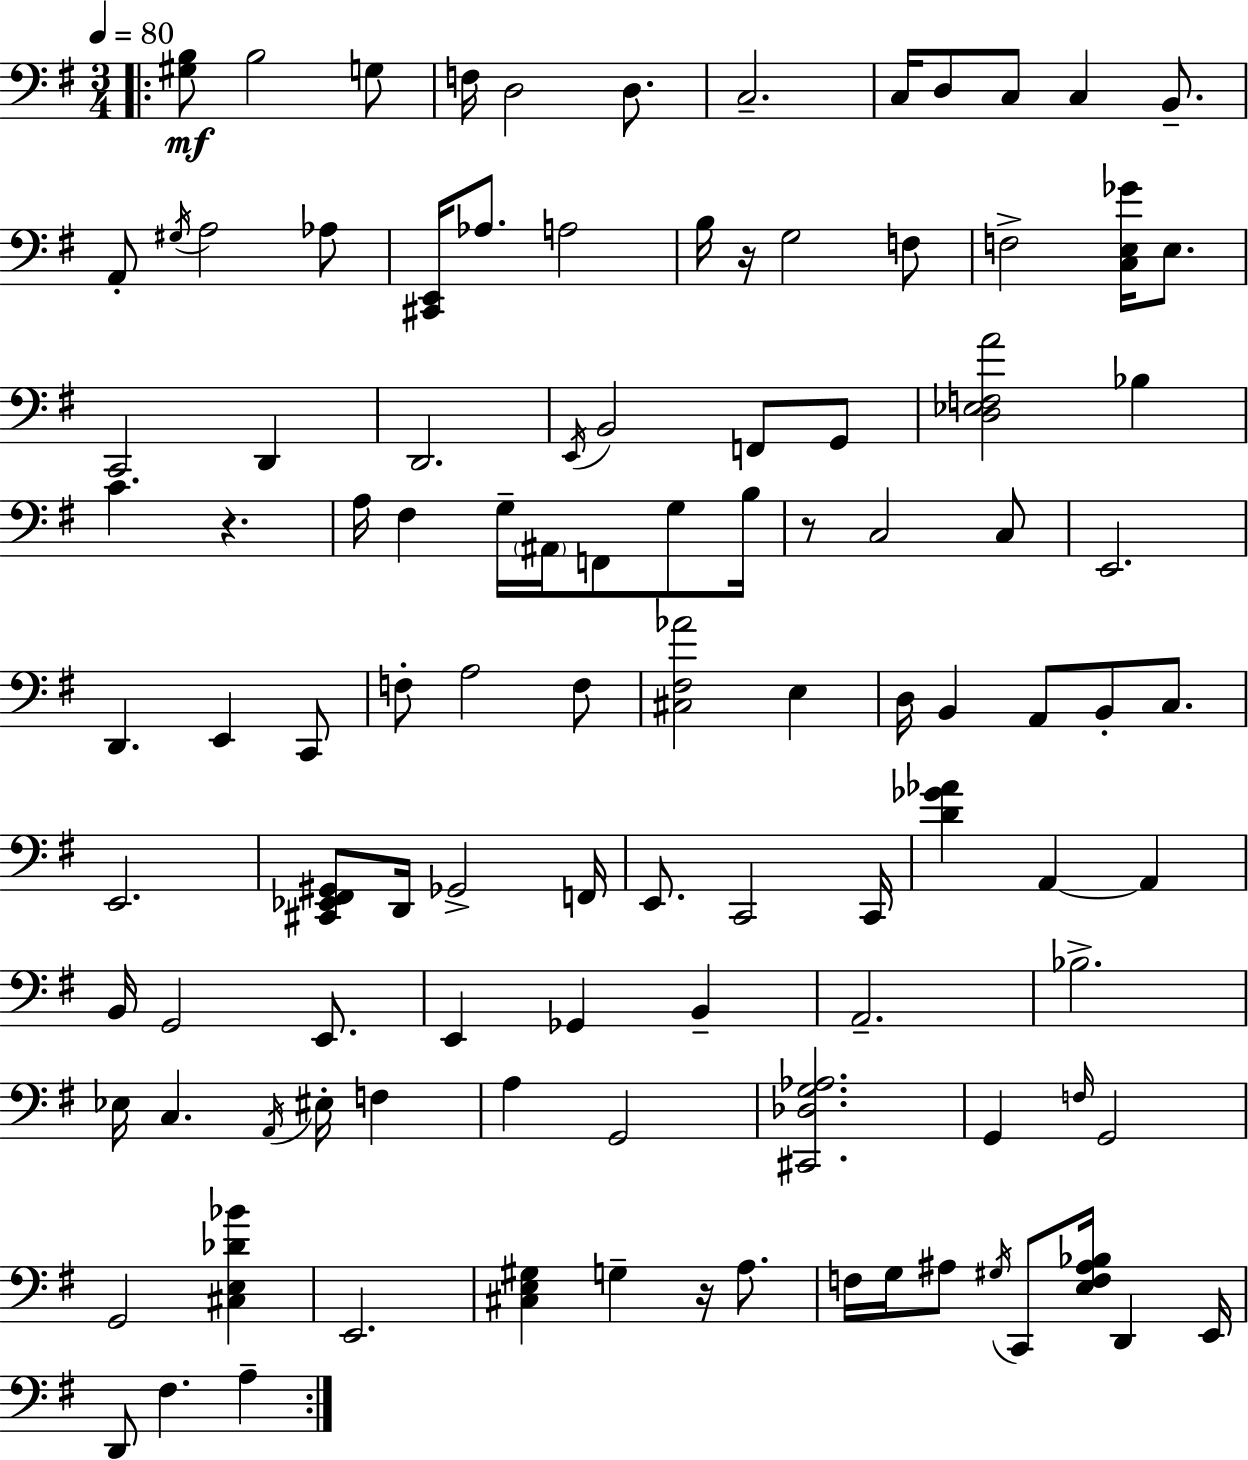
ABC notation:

X:1
T:
M:3/4
L:1/8
Q:1/4=80
K:Em clef=bass
|: !mf![^G,B,] B,4 =G, | =F,/2 D,4 D,3/2 | !tenuto!C,6 | C,/2 D, C, C,2 !tenuto!B,,3/2 |
.A,, {/^G,/2} A,4 _A, | [^C,,E,,]/2 _A,3/2 =A,4 | B,/2 z/2 G,4 =F, | !accent!=F,4 [C,E,_G]/2 E,3/2 |
C,,4 D,,2 | D,,6 | {/E,,/2} B,,4 =F,, G,, | [D,_E,=F,A]4 _B,2 |
C3 z3 | A,/2 F,2 !tenuto!G,/2 ^A,,/2 =F,, G, B,/2 | z C,4 C, | E,,6 |
D,,3 E,,2 C,, | .=F, A,4 =F, | [^C,F,_A]4 E,2 | D,/2 B,,2 A,, .B,, C,3/2 |
E,,6 | [^C,,_E,,F,,^G,,] D,,/2 !accent!_G,,4 =F,,/2 | E,,3/2 C,,4 C,,/2 | [D_G_A]2 =A,,2- =A,,2 |
B,,/2 G,,4 E,,3/2 | E,,2 _G,,2 !tenuto!B,,2 | !tenuto!A,,6 | !accent!_B,6 |
_E,/2 C,3 {/A,,/2} .^E,/2 =F,2 | A,2 G,,4 | [^C,,_D,G,_A,]6 | G,,2 {=F,/2} G,,4 |
G,,4 [^C,E,_D_B]2 | E,,6 | [^C,E,^G,]2 !tenuto!=G,2 z/2 A,3/2 | =F,/2 G,/2 ^A, {/^G,/2} C,, [E,=F,^A,_B,]/2 D,,2 E,,/2 |
D,, F,3 !tenuto!A,2 :|